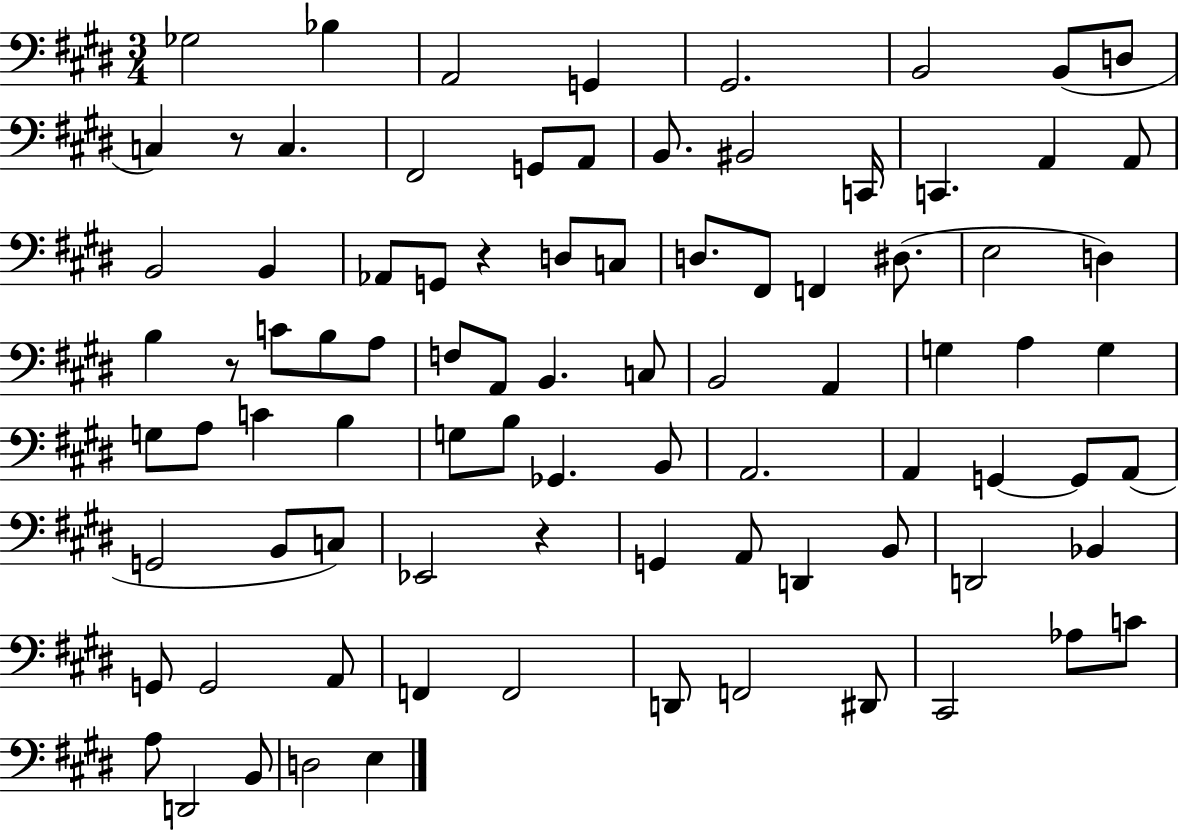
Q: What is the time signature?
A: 3/4